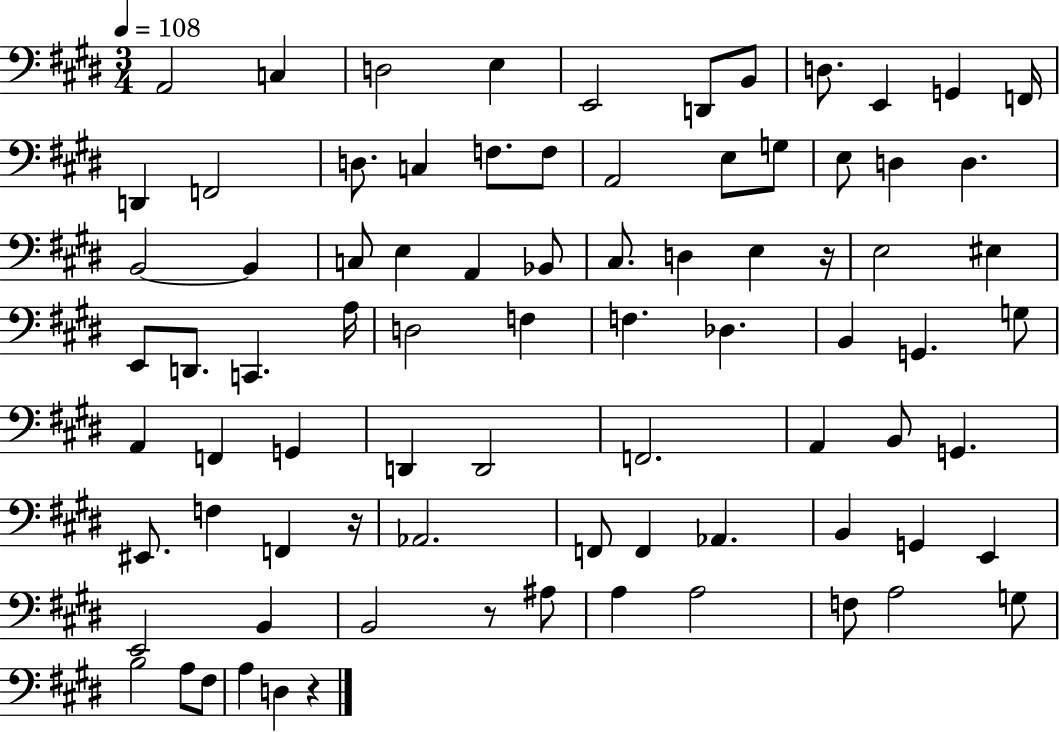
{
  \clef bass
  \numericTimeSignature
  \time 3/4
  \key e \major
  \tempo 4 = 108
  a,2 c4 | d2 e4 | e,2 d,8 b,8 | d8. e,4 g,4 f,16 | \break d,4 f,2 | d8. c4 f8. f8 | a,2 e8 g8 | e8 d4 d4. | \break b,2~ b,4 | c8 e4 a,4 bes,8 | cis8. d4 e4 r16 | e2 eis4 | \break e,8 d,8. c,4. a16 | d2 f4 | f4. des4. | b,4 g,4. g8 | \break a,4 f,4 g,4 | d,4 d,2 | f,2. | a,4 b,8 g,4. | \break eis,8. f4 f,4 r16 | aes,2. | f,8 f,4 aes,4. | b,4 g,4 e,4 | \break e,2 b,4 | b,2 r8 ais8 | a4 a2 | f8 a2 g8 | \break b2 a8 fis8 | a4 d4 r4 | \bar "|."
}